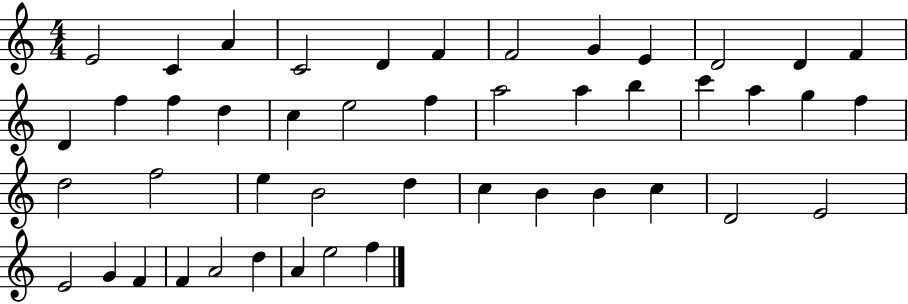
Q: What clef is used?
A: treble